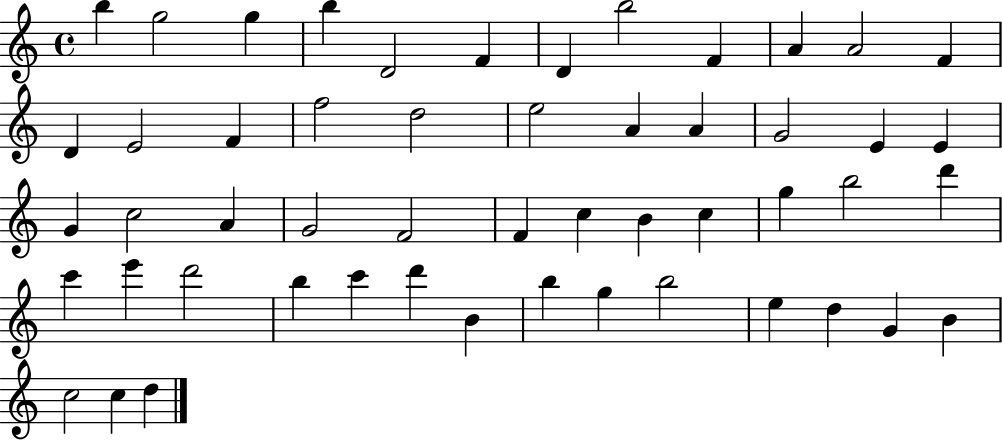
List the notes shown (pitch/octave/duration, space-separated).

B5/q G5/h G5/q B5/q D4/h F4/q D4/q B5/h F4/q A4/q A4/h F4/q D4/q E4/h F4/q F5/h D5/h E5/h A4/q A4/q G4/h E4/q E4/q G4/q C5/h A4/q G4/h F4/h F4/q C5/q B4/q C5/q G5/q B5/h D6/q C6/q E6/q D6/h B5/q C6/q D6/q B4/q B5/q G5/q B5/h E5/q D5/q G4/q B4/q C5/h C5/q D5/q